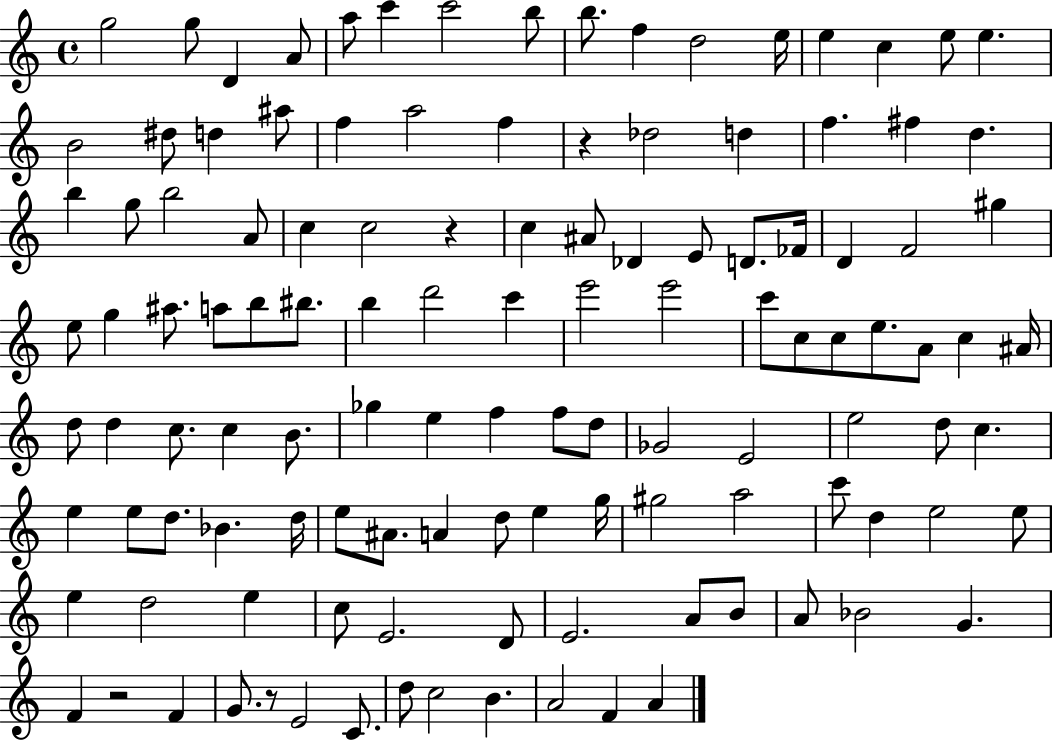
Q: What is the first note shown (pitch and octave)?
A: G5